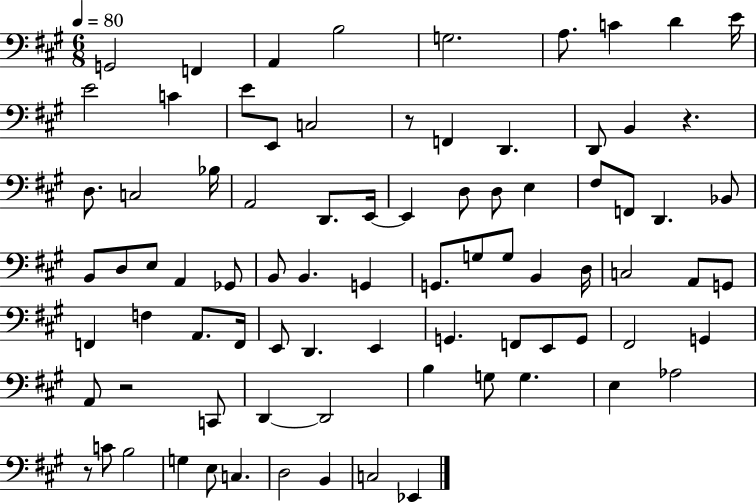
X:1
T:
M:6/8
L:1/8
Q:1/4=80
K:A clef=bass
=G,,4 =F,,2 | A,,2 B,4 | =G,6 | A,3/2 =C2 D2 E/2 |
E4 =C2 | E E,, =C,4 | z =F,,2 D,,3 | D,, B,,2 z3 |
D,3/2 =C,4 _B,/2 | A,,4 D,,3/2 E,,/2- | E,,2 D, D, E,2 | F, =F,, D,,3 _B,, |
B,, D, E, A,,2 _G,, | B,, B,,3 =G,,2 | =G,,3/2 =G, =G, B,,2 D,/2 | =C,4 A,, =G,, |
=F,,2 =F,2 A,,3/2 =F,,/2 | E,, D,,3 E,,2 | =G,,3 =F,, E,, =G,, | F,,4 =G,,2 |
A,, z4 =C,, | D,,2- D,,4 | B,2 =G, =G,3 | E,2 _A,4 |
z =C B,4 | =G,2 E, =C,3 | D,4 B,,2 | =C,4 _E,,2 |]